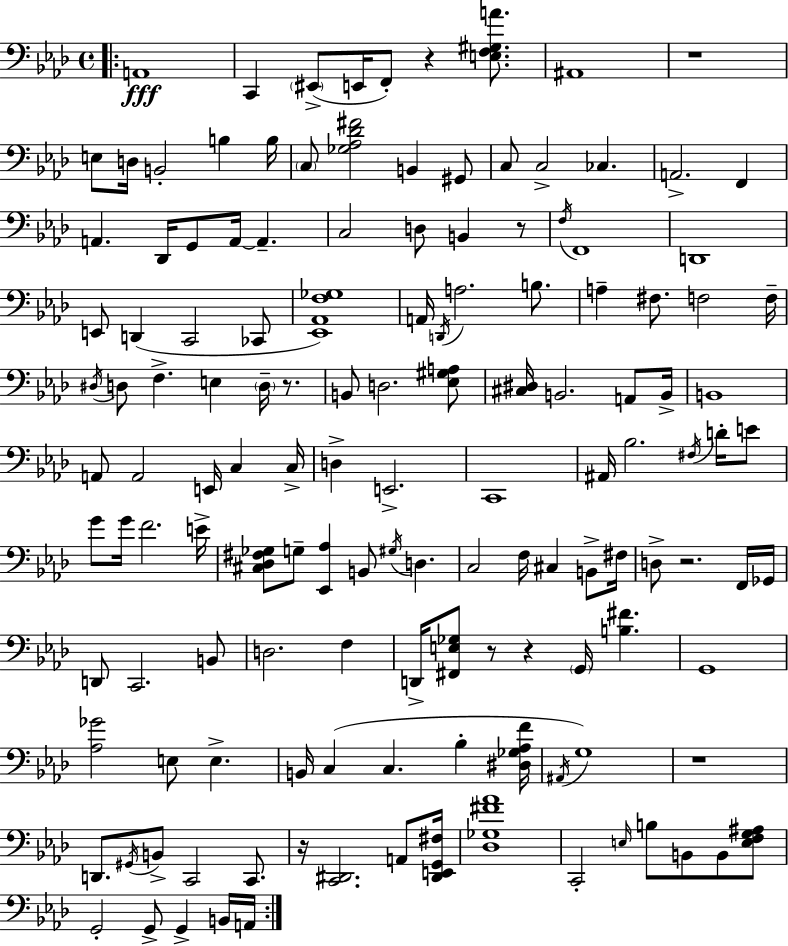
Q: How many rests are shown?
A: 9